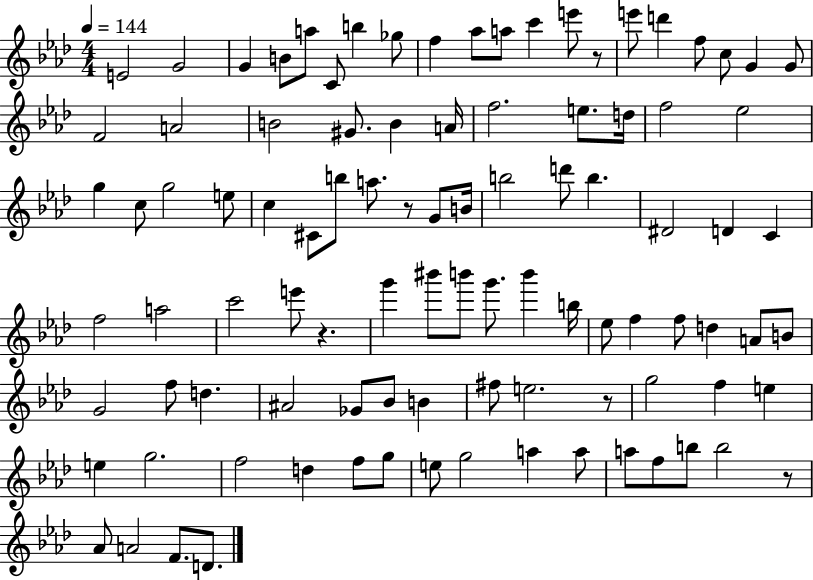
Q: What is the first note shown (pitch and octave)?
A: E4